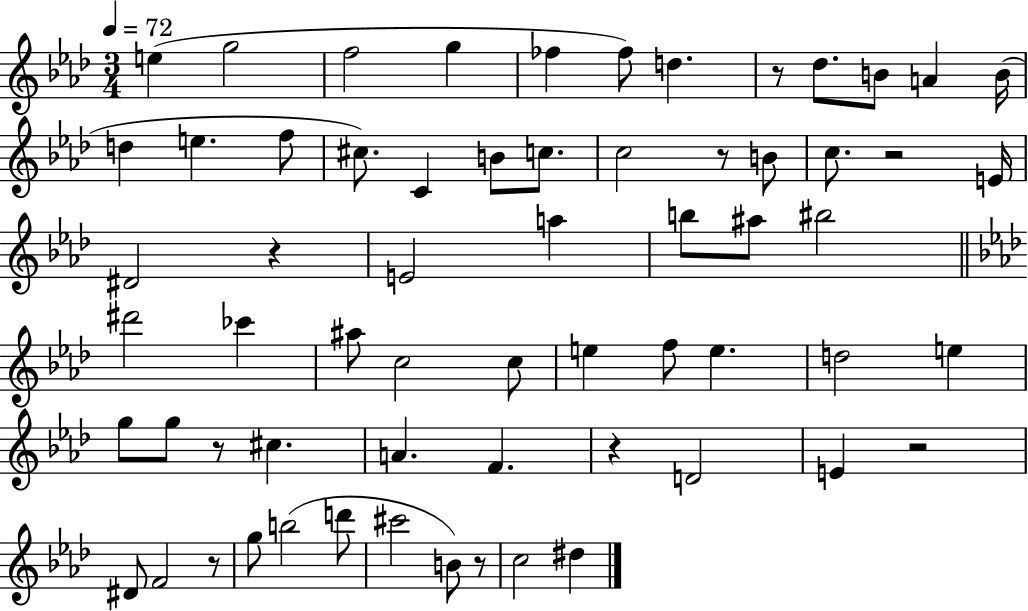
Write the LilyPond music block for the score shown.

{
  \clef treble
  \numericTimeSignature
  \time 3/4
  \key aes \major
  \tempo 4 = 72
  e''4( g''2 | f''2 g''4 | fes''4 fes''8) d''4. | r8 des''8. b'8 a'4 b'16( | \break d''4 e''4. f''8 | cis''8.) c'4 b'8 c''8. | c''2 r8 b'8 | c''8. r2 e'16 | \break dis'2 r4 | e'2 a''4 | b''8 ais''8 bis''2 | \bar "||" \break \key aes \major dis'''2 ces'''4 | ais''8 c''2 c''8 | e''4 f''8 e''4. | d''2 e''4 | \break g''8 g''8 r8 cis''4. | a'4. f'4. | r4 d'2 | e'4 r2 | \break dis'8 f'2 r8 | g''8 b''2( d'''8 | cis'''2 b'8) r8 | c''2 dis''4 | \break \bar "|."
}